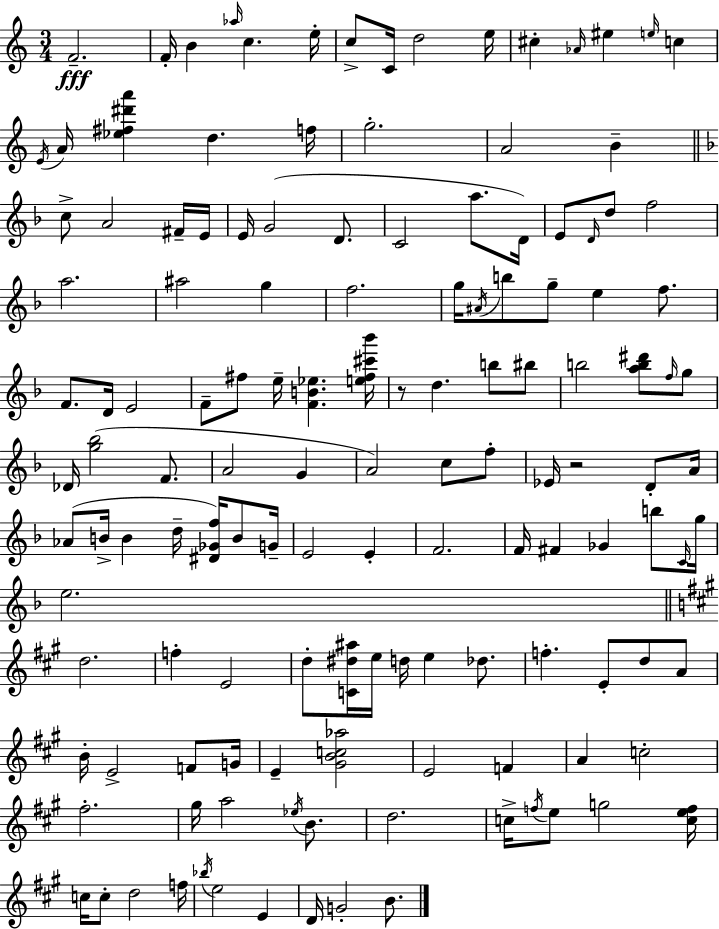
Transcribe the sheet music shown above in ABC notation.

X:1
T:
M:3/4
L:1/8
K:Am
!fff!!tenuto!F6 | .F/2 B2 {_a/2} c3 .e/2 | !accent!c C/2 d4 e/2 | .^c2 {_A/2} ^e2 {=e/2} =c2 |
{/E/2} A/2 [_e^f^d'a']2 =d3 =f/2 | .g6 | A4 !tenuto!B2 ||
K:Dm
!accent!c A4 !tenuto!^F/2 E/2 | E/2 (G4 D3/2 | C4 a3/2 D/2) | E {D/2} d f4 |
a6 | ^a4 g2 | f6 | g/2 {/^A/2} =b !tenuto!g e2 f3/2 |
F3/2 D/2 E4 | !tenuto!F ^f !tenuto!e/2 [=F=B_e]3 [=e^f^c'_b']/2 | z d3 =b ^b | =b4 [a=b^d'] {f/2} g |
_D/2 ([gb]4 F3/2 | A4 G2 | A4) c .f | _E/2 z4 .D A/2 |
(_A !accent!=B/2 =B2 !tenuto!d/2 [^D_Gf]/2) =B !tenuto!=G/2 | E4 .E2 | F6 | F/2 ^F2 _G2 =b {C/2} =g/2 |
e6 ||
K:A
d6 | .=f2 E4 | .d [=C^d^a]/2 e/2 =d/2 e2 _d3/2 | .=f3 .E d A |
.B/2 !accent!E4 =F =G/2 | !tenuto!E2 [GB=c_a]4 | E4 =F2 | A2 .=c4 |
.f6 | g/2 a4 {/_e/2} B3/2 | d6 | !accent!=c/2 {/=f/2} e =g4 [=ce=f]/2 |
=c/2 .=c d4 =f/2 | {/_b/2} e4 E2 | D/2 .=G4 B3/2 |]